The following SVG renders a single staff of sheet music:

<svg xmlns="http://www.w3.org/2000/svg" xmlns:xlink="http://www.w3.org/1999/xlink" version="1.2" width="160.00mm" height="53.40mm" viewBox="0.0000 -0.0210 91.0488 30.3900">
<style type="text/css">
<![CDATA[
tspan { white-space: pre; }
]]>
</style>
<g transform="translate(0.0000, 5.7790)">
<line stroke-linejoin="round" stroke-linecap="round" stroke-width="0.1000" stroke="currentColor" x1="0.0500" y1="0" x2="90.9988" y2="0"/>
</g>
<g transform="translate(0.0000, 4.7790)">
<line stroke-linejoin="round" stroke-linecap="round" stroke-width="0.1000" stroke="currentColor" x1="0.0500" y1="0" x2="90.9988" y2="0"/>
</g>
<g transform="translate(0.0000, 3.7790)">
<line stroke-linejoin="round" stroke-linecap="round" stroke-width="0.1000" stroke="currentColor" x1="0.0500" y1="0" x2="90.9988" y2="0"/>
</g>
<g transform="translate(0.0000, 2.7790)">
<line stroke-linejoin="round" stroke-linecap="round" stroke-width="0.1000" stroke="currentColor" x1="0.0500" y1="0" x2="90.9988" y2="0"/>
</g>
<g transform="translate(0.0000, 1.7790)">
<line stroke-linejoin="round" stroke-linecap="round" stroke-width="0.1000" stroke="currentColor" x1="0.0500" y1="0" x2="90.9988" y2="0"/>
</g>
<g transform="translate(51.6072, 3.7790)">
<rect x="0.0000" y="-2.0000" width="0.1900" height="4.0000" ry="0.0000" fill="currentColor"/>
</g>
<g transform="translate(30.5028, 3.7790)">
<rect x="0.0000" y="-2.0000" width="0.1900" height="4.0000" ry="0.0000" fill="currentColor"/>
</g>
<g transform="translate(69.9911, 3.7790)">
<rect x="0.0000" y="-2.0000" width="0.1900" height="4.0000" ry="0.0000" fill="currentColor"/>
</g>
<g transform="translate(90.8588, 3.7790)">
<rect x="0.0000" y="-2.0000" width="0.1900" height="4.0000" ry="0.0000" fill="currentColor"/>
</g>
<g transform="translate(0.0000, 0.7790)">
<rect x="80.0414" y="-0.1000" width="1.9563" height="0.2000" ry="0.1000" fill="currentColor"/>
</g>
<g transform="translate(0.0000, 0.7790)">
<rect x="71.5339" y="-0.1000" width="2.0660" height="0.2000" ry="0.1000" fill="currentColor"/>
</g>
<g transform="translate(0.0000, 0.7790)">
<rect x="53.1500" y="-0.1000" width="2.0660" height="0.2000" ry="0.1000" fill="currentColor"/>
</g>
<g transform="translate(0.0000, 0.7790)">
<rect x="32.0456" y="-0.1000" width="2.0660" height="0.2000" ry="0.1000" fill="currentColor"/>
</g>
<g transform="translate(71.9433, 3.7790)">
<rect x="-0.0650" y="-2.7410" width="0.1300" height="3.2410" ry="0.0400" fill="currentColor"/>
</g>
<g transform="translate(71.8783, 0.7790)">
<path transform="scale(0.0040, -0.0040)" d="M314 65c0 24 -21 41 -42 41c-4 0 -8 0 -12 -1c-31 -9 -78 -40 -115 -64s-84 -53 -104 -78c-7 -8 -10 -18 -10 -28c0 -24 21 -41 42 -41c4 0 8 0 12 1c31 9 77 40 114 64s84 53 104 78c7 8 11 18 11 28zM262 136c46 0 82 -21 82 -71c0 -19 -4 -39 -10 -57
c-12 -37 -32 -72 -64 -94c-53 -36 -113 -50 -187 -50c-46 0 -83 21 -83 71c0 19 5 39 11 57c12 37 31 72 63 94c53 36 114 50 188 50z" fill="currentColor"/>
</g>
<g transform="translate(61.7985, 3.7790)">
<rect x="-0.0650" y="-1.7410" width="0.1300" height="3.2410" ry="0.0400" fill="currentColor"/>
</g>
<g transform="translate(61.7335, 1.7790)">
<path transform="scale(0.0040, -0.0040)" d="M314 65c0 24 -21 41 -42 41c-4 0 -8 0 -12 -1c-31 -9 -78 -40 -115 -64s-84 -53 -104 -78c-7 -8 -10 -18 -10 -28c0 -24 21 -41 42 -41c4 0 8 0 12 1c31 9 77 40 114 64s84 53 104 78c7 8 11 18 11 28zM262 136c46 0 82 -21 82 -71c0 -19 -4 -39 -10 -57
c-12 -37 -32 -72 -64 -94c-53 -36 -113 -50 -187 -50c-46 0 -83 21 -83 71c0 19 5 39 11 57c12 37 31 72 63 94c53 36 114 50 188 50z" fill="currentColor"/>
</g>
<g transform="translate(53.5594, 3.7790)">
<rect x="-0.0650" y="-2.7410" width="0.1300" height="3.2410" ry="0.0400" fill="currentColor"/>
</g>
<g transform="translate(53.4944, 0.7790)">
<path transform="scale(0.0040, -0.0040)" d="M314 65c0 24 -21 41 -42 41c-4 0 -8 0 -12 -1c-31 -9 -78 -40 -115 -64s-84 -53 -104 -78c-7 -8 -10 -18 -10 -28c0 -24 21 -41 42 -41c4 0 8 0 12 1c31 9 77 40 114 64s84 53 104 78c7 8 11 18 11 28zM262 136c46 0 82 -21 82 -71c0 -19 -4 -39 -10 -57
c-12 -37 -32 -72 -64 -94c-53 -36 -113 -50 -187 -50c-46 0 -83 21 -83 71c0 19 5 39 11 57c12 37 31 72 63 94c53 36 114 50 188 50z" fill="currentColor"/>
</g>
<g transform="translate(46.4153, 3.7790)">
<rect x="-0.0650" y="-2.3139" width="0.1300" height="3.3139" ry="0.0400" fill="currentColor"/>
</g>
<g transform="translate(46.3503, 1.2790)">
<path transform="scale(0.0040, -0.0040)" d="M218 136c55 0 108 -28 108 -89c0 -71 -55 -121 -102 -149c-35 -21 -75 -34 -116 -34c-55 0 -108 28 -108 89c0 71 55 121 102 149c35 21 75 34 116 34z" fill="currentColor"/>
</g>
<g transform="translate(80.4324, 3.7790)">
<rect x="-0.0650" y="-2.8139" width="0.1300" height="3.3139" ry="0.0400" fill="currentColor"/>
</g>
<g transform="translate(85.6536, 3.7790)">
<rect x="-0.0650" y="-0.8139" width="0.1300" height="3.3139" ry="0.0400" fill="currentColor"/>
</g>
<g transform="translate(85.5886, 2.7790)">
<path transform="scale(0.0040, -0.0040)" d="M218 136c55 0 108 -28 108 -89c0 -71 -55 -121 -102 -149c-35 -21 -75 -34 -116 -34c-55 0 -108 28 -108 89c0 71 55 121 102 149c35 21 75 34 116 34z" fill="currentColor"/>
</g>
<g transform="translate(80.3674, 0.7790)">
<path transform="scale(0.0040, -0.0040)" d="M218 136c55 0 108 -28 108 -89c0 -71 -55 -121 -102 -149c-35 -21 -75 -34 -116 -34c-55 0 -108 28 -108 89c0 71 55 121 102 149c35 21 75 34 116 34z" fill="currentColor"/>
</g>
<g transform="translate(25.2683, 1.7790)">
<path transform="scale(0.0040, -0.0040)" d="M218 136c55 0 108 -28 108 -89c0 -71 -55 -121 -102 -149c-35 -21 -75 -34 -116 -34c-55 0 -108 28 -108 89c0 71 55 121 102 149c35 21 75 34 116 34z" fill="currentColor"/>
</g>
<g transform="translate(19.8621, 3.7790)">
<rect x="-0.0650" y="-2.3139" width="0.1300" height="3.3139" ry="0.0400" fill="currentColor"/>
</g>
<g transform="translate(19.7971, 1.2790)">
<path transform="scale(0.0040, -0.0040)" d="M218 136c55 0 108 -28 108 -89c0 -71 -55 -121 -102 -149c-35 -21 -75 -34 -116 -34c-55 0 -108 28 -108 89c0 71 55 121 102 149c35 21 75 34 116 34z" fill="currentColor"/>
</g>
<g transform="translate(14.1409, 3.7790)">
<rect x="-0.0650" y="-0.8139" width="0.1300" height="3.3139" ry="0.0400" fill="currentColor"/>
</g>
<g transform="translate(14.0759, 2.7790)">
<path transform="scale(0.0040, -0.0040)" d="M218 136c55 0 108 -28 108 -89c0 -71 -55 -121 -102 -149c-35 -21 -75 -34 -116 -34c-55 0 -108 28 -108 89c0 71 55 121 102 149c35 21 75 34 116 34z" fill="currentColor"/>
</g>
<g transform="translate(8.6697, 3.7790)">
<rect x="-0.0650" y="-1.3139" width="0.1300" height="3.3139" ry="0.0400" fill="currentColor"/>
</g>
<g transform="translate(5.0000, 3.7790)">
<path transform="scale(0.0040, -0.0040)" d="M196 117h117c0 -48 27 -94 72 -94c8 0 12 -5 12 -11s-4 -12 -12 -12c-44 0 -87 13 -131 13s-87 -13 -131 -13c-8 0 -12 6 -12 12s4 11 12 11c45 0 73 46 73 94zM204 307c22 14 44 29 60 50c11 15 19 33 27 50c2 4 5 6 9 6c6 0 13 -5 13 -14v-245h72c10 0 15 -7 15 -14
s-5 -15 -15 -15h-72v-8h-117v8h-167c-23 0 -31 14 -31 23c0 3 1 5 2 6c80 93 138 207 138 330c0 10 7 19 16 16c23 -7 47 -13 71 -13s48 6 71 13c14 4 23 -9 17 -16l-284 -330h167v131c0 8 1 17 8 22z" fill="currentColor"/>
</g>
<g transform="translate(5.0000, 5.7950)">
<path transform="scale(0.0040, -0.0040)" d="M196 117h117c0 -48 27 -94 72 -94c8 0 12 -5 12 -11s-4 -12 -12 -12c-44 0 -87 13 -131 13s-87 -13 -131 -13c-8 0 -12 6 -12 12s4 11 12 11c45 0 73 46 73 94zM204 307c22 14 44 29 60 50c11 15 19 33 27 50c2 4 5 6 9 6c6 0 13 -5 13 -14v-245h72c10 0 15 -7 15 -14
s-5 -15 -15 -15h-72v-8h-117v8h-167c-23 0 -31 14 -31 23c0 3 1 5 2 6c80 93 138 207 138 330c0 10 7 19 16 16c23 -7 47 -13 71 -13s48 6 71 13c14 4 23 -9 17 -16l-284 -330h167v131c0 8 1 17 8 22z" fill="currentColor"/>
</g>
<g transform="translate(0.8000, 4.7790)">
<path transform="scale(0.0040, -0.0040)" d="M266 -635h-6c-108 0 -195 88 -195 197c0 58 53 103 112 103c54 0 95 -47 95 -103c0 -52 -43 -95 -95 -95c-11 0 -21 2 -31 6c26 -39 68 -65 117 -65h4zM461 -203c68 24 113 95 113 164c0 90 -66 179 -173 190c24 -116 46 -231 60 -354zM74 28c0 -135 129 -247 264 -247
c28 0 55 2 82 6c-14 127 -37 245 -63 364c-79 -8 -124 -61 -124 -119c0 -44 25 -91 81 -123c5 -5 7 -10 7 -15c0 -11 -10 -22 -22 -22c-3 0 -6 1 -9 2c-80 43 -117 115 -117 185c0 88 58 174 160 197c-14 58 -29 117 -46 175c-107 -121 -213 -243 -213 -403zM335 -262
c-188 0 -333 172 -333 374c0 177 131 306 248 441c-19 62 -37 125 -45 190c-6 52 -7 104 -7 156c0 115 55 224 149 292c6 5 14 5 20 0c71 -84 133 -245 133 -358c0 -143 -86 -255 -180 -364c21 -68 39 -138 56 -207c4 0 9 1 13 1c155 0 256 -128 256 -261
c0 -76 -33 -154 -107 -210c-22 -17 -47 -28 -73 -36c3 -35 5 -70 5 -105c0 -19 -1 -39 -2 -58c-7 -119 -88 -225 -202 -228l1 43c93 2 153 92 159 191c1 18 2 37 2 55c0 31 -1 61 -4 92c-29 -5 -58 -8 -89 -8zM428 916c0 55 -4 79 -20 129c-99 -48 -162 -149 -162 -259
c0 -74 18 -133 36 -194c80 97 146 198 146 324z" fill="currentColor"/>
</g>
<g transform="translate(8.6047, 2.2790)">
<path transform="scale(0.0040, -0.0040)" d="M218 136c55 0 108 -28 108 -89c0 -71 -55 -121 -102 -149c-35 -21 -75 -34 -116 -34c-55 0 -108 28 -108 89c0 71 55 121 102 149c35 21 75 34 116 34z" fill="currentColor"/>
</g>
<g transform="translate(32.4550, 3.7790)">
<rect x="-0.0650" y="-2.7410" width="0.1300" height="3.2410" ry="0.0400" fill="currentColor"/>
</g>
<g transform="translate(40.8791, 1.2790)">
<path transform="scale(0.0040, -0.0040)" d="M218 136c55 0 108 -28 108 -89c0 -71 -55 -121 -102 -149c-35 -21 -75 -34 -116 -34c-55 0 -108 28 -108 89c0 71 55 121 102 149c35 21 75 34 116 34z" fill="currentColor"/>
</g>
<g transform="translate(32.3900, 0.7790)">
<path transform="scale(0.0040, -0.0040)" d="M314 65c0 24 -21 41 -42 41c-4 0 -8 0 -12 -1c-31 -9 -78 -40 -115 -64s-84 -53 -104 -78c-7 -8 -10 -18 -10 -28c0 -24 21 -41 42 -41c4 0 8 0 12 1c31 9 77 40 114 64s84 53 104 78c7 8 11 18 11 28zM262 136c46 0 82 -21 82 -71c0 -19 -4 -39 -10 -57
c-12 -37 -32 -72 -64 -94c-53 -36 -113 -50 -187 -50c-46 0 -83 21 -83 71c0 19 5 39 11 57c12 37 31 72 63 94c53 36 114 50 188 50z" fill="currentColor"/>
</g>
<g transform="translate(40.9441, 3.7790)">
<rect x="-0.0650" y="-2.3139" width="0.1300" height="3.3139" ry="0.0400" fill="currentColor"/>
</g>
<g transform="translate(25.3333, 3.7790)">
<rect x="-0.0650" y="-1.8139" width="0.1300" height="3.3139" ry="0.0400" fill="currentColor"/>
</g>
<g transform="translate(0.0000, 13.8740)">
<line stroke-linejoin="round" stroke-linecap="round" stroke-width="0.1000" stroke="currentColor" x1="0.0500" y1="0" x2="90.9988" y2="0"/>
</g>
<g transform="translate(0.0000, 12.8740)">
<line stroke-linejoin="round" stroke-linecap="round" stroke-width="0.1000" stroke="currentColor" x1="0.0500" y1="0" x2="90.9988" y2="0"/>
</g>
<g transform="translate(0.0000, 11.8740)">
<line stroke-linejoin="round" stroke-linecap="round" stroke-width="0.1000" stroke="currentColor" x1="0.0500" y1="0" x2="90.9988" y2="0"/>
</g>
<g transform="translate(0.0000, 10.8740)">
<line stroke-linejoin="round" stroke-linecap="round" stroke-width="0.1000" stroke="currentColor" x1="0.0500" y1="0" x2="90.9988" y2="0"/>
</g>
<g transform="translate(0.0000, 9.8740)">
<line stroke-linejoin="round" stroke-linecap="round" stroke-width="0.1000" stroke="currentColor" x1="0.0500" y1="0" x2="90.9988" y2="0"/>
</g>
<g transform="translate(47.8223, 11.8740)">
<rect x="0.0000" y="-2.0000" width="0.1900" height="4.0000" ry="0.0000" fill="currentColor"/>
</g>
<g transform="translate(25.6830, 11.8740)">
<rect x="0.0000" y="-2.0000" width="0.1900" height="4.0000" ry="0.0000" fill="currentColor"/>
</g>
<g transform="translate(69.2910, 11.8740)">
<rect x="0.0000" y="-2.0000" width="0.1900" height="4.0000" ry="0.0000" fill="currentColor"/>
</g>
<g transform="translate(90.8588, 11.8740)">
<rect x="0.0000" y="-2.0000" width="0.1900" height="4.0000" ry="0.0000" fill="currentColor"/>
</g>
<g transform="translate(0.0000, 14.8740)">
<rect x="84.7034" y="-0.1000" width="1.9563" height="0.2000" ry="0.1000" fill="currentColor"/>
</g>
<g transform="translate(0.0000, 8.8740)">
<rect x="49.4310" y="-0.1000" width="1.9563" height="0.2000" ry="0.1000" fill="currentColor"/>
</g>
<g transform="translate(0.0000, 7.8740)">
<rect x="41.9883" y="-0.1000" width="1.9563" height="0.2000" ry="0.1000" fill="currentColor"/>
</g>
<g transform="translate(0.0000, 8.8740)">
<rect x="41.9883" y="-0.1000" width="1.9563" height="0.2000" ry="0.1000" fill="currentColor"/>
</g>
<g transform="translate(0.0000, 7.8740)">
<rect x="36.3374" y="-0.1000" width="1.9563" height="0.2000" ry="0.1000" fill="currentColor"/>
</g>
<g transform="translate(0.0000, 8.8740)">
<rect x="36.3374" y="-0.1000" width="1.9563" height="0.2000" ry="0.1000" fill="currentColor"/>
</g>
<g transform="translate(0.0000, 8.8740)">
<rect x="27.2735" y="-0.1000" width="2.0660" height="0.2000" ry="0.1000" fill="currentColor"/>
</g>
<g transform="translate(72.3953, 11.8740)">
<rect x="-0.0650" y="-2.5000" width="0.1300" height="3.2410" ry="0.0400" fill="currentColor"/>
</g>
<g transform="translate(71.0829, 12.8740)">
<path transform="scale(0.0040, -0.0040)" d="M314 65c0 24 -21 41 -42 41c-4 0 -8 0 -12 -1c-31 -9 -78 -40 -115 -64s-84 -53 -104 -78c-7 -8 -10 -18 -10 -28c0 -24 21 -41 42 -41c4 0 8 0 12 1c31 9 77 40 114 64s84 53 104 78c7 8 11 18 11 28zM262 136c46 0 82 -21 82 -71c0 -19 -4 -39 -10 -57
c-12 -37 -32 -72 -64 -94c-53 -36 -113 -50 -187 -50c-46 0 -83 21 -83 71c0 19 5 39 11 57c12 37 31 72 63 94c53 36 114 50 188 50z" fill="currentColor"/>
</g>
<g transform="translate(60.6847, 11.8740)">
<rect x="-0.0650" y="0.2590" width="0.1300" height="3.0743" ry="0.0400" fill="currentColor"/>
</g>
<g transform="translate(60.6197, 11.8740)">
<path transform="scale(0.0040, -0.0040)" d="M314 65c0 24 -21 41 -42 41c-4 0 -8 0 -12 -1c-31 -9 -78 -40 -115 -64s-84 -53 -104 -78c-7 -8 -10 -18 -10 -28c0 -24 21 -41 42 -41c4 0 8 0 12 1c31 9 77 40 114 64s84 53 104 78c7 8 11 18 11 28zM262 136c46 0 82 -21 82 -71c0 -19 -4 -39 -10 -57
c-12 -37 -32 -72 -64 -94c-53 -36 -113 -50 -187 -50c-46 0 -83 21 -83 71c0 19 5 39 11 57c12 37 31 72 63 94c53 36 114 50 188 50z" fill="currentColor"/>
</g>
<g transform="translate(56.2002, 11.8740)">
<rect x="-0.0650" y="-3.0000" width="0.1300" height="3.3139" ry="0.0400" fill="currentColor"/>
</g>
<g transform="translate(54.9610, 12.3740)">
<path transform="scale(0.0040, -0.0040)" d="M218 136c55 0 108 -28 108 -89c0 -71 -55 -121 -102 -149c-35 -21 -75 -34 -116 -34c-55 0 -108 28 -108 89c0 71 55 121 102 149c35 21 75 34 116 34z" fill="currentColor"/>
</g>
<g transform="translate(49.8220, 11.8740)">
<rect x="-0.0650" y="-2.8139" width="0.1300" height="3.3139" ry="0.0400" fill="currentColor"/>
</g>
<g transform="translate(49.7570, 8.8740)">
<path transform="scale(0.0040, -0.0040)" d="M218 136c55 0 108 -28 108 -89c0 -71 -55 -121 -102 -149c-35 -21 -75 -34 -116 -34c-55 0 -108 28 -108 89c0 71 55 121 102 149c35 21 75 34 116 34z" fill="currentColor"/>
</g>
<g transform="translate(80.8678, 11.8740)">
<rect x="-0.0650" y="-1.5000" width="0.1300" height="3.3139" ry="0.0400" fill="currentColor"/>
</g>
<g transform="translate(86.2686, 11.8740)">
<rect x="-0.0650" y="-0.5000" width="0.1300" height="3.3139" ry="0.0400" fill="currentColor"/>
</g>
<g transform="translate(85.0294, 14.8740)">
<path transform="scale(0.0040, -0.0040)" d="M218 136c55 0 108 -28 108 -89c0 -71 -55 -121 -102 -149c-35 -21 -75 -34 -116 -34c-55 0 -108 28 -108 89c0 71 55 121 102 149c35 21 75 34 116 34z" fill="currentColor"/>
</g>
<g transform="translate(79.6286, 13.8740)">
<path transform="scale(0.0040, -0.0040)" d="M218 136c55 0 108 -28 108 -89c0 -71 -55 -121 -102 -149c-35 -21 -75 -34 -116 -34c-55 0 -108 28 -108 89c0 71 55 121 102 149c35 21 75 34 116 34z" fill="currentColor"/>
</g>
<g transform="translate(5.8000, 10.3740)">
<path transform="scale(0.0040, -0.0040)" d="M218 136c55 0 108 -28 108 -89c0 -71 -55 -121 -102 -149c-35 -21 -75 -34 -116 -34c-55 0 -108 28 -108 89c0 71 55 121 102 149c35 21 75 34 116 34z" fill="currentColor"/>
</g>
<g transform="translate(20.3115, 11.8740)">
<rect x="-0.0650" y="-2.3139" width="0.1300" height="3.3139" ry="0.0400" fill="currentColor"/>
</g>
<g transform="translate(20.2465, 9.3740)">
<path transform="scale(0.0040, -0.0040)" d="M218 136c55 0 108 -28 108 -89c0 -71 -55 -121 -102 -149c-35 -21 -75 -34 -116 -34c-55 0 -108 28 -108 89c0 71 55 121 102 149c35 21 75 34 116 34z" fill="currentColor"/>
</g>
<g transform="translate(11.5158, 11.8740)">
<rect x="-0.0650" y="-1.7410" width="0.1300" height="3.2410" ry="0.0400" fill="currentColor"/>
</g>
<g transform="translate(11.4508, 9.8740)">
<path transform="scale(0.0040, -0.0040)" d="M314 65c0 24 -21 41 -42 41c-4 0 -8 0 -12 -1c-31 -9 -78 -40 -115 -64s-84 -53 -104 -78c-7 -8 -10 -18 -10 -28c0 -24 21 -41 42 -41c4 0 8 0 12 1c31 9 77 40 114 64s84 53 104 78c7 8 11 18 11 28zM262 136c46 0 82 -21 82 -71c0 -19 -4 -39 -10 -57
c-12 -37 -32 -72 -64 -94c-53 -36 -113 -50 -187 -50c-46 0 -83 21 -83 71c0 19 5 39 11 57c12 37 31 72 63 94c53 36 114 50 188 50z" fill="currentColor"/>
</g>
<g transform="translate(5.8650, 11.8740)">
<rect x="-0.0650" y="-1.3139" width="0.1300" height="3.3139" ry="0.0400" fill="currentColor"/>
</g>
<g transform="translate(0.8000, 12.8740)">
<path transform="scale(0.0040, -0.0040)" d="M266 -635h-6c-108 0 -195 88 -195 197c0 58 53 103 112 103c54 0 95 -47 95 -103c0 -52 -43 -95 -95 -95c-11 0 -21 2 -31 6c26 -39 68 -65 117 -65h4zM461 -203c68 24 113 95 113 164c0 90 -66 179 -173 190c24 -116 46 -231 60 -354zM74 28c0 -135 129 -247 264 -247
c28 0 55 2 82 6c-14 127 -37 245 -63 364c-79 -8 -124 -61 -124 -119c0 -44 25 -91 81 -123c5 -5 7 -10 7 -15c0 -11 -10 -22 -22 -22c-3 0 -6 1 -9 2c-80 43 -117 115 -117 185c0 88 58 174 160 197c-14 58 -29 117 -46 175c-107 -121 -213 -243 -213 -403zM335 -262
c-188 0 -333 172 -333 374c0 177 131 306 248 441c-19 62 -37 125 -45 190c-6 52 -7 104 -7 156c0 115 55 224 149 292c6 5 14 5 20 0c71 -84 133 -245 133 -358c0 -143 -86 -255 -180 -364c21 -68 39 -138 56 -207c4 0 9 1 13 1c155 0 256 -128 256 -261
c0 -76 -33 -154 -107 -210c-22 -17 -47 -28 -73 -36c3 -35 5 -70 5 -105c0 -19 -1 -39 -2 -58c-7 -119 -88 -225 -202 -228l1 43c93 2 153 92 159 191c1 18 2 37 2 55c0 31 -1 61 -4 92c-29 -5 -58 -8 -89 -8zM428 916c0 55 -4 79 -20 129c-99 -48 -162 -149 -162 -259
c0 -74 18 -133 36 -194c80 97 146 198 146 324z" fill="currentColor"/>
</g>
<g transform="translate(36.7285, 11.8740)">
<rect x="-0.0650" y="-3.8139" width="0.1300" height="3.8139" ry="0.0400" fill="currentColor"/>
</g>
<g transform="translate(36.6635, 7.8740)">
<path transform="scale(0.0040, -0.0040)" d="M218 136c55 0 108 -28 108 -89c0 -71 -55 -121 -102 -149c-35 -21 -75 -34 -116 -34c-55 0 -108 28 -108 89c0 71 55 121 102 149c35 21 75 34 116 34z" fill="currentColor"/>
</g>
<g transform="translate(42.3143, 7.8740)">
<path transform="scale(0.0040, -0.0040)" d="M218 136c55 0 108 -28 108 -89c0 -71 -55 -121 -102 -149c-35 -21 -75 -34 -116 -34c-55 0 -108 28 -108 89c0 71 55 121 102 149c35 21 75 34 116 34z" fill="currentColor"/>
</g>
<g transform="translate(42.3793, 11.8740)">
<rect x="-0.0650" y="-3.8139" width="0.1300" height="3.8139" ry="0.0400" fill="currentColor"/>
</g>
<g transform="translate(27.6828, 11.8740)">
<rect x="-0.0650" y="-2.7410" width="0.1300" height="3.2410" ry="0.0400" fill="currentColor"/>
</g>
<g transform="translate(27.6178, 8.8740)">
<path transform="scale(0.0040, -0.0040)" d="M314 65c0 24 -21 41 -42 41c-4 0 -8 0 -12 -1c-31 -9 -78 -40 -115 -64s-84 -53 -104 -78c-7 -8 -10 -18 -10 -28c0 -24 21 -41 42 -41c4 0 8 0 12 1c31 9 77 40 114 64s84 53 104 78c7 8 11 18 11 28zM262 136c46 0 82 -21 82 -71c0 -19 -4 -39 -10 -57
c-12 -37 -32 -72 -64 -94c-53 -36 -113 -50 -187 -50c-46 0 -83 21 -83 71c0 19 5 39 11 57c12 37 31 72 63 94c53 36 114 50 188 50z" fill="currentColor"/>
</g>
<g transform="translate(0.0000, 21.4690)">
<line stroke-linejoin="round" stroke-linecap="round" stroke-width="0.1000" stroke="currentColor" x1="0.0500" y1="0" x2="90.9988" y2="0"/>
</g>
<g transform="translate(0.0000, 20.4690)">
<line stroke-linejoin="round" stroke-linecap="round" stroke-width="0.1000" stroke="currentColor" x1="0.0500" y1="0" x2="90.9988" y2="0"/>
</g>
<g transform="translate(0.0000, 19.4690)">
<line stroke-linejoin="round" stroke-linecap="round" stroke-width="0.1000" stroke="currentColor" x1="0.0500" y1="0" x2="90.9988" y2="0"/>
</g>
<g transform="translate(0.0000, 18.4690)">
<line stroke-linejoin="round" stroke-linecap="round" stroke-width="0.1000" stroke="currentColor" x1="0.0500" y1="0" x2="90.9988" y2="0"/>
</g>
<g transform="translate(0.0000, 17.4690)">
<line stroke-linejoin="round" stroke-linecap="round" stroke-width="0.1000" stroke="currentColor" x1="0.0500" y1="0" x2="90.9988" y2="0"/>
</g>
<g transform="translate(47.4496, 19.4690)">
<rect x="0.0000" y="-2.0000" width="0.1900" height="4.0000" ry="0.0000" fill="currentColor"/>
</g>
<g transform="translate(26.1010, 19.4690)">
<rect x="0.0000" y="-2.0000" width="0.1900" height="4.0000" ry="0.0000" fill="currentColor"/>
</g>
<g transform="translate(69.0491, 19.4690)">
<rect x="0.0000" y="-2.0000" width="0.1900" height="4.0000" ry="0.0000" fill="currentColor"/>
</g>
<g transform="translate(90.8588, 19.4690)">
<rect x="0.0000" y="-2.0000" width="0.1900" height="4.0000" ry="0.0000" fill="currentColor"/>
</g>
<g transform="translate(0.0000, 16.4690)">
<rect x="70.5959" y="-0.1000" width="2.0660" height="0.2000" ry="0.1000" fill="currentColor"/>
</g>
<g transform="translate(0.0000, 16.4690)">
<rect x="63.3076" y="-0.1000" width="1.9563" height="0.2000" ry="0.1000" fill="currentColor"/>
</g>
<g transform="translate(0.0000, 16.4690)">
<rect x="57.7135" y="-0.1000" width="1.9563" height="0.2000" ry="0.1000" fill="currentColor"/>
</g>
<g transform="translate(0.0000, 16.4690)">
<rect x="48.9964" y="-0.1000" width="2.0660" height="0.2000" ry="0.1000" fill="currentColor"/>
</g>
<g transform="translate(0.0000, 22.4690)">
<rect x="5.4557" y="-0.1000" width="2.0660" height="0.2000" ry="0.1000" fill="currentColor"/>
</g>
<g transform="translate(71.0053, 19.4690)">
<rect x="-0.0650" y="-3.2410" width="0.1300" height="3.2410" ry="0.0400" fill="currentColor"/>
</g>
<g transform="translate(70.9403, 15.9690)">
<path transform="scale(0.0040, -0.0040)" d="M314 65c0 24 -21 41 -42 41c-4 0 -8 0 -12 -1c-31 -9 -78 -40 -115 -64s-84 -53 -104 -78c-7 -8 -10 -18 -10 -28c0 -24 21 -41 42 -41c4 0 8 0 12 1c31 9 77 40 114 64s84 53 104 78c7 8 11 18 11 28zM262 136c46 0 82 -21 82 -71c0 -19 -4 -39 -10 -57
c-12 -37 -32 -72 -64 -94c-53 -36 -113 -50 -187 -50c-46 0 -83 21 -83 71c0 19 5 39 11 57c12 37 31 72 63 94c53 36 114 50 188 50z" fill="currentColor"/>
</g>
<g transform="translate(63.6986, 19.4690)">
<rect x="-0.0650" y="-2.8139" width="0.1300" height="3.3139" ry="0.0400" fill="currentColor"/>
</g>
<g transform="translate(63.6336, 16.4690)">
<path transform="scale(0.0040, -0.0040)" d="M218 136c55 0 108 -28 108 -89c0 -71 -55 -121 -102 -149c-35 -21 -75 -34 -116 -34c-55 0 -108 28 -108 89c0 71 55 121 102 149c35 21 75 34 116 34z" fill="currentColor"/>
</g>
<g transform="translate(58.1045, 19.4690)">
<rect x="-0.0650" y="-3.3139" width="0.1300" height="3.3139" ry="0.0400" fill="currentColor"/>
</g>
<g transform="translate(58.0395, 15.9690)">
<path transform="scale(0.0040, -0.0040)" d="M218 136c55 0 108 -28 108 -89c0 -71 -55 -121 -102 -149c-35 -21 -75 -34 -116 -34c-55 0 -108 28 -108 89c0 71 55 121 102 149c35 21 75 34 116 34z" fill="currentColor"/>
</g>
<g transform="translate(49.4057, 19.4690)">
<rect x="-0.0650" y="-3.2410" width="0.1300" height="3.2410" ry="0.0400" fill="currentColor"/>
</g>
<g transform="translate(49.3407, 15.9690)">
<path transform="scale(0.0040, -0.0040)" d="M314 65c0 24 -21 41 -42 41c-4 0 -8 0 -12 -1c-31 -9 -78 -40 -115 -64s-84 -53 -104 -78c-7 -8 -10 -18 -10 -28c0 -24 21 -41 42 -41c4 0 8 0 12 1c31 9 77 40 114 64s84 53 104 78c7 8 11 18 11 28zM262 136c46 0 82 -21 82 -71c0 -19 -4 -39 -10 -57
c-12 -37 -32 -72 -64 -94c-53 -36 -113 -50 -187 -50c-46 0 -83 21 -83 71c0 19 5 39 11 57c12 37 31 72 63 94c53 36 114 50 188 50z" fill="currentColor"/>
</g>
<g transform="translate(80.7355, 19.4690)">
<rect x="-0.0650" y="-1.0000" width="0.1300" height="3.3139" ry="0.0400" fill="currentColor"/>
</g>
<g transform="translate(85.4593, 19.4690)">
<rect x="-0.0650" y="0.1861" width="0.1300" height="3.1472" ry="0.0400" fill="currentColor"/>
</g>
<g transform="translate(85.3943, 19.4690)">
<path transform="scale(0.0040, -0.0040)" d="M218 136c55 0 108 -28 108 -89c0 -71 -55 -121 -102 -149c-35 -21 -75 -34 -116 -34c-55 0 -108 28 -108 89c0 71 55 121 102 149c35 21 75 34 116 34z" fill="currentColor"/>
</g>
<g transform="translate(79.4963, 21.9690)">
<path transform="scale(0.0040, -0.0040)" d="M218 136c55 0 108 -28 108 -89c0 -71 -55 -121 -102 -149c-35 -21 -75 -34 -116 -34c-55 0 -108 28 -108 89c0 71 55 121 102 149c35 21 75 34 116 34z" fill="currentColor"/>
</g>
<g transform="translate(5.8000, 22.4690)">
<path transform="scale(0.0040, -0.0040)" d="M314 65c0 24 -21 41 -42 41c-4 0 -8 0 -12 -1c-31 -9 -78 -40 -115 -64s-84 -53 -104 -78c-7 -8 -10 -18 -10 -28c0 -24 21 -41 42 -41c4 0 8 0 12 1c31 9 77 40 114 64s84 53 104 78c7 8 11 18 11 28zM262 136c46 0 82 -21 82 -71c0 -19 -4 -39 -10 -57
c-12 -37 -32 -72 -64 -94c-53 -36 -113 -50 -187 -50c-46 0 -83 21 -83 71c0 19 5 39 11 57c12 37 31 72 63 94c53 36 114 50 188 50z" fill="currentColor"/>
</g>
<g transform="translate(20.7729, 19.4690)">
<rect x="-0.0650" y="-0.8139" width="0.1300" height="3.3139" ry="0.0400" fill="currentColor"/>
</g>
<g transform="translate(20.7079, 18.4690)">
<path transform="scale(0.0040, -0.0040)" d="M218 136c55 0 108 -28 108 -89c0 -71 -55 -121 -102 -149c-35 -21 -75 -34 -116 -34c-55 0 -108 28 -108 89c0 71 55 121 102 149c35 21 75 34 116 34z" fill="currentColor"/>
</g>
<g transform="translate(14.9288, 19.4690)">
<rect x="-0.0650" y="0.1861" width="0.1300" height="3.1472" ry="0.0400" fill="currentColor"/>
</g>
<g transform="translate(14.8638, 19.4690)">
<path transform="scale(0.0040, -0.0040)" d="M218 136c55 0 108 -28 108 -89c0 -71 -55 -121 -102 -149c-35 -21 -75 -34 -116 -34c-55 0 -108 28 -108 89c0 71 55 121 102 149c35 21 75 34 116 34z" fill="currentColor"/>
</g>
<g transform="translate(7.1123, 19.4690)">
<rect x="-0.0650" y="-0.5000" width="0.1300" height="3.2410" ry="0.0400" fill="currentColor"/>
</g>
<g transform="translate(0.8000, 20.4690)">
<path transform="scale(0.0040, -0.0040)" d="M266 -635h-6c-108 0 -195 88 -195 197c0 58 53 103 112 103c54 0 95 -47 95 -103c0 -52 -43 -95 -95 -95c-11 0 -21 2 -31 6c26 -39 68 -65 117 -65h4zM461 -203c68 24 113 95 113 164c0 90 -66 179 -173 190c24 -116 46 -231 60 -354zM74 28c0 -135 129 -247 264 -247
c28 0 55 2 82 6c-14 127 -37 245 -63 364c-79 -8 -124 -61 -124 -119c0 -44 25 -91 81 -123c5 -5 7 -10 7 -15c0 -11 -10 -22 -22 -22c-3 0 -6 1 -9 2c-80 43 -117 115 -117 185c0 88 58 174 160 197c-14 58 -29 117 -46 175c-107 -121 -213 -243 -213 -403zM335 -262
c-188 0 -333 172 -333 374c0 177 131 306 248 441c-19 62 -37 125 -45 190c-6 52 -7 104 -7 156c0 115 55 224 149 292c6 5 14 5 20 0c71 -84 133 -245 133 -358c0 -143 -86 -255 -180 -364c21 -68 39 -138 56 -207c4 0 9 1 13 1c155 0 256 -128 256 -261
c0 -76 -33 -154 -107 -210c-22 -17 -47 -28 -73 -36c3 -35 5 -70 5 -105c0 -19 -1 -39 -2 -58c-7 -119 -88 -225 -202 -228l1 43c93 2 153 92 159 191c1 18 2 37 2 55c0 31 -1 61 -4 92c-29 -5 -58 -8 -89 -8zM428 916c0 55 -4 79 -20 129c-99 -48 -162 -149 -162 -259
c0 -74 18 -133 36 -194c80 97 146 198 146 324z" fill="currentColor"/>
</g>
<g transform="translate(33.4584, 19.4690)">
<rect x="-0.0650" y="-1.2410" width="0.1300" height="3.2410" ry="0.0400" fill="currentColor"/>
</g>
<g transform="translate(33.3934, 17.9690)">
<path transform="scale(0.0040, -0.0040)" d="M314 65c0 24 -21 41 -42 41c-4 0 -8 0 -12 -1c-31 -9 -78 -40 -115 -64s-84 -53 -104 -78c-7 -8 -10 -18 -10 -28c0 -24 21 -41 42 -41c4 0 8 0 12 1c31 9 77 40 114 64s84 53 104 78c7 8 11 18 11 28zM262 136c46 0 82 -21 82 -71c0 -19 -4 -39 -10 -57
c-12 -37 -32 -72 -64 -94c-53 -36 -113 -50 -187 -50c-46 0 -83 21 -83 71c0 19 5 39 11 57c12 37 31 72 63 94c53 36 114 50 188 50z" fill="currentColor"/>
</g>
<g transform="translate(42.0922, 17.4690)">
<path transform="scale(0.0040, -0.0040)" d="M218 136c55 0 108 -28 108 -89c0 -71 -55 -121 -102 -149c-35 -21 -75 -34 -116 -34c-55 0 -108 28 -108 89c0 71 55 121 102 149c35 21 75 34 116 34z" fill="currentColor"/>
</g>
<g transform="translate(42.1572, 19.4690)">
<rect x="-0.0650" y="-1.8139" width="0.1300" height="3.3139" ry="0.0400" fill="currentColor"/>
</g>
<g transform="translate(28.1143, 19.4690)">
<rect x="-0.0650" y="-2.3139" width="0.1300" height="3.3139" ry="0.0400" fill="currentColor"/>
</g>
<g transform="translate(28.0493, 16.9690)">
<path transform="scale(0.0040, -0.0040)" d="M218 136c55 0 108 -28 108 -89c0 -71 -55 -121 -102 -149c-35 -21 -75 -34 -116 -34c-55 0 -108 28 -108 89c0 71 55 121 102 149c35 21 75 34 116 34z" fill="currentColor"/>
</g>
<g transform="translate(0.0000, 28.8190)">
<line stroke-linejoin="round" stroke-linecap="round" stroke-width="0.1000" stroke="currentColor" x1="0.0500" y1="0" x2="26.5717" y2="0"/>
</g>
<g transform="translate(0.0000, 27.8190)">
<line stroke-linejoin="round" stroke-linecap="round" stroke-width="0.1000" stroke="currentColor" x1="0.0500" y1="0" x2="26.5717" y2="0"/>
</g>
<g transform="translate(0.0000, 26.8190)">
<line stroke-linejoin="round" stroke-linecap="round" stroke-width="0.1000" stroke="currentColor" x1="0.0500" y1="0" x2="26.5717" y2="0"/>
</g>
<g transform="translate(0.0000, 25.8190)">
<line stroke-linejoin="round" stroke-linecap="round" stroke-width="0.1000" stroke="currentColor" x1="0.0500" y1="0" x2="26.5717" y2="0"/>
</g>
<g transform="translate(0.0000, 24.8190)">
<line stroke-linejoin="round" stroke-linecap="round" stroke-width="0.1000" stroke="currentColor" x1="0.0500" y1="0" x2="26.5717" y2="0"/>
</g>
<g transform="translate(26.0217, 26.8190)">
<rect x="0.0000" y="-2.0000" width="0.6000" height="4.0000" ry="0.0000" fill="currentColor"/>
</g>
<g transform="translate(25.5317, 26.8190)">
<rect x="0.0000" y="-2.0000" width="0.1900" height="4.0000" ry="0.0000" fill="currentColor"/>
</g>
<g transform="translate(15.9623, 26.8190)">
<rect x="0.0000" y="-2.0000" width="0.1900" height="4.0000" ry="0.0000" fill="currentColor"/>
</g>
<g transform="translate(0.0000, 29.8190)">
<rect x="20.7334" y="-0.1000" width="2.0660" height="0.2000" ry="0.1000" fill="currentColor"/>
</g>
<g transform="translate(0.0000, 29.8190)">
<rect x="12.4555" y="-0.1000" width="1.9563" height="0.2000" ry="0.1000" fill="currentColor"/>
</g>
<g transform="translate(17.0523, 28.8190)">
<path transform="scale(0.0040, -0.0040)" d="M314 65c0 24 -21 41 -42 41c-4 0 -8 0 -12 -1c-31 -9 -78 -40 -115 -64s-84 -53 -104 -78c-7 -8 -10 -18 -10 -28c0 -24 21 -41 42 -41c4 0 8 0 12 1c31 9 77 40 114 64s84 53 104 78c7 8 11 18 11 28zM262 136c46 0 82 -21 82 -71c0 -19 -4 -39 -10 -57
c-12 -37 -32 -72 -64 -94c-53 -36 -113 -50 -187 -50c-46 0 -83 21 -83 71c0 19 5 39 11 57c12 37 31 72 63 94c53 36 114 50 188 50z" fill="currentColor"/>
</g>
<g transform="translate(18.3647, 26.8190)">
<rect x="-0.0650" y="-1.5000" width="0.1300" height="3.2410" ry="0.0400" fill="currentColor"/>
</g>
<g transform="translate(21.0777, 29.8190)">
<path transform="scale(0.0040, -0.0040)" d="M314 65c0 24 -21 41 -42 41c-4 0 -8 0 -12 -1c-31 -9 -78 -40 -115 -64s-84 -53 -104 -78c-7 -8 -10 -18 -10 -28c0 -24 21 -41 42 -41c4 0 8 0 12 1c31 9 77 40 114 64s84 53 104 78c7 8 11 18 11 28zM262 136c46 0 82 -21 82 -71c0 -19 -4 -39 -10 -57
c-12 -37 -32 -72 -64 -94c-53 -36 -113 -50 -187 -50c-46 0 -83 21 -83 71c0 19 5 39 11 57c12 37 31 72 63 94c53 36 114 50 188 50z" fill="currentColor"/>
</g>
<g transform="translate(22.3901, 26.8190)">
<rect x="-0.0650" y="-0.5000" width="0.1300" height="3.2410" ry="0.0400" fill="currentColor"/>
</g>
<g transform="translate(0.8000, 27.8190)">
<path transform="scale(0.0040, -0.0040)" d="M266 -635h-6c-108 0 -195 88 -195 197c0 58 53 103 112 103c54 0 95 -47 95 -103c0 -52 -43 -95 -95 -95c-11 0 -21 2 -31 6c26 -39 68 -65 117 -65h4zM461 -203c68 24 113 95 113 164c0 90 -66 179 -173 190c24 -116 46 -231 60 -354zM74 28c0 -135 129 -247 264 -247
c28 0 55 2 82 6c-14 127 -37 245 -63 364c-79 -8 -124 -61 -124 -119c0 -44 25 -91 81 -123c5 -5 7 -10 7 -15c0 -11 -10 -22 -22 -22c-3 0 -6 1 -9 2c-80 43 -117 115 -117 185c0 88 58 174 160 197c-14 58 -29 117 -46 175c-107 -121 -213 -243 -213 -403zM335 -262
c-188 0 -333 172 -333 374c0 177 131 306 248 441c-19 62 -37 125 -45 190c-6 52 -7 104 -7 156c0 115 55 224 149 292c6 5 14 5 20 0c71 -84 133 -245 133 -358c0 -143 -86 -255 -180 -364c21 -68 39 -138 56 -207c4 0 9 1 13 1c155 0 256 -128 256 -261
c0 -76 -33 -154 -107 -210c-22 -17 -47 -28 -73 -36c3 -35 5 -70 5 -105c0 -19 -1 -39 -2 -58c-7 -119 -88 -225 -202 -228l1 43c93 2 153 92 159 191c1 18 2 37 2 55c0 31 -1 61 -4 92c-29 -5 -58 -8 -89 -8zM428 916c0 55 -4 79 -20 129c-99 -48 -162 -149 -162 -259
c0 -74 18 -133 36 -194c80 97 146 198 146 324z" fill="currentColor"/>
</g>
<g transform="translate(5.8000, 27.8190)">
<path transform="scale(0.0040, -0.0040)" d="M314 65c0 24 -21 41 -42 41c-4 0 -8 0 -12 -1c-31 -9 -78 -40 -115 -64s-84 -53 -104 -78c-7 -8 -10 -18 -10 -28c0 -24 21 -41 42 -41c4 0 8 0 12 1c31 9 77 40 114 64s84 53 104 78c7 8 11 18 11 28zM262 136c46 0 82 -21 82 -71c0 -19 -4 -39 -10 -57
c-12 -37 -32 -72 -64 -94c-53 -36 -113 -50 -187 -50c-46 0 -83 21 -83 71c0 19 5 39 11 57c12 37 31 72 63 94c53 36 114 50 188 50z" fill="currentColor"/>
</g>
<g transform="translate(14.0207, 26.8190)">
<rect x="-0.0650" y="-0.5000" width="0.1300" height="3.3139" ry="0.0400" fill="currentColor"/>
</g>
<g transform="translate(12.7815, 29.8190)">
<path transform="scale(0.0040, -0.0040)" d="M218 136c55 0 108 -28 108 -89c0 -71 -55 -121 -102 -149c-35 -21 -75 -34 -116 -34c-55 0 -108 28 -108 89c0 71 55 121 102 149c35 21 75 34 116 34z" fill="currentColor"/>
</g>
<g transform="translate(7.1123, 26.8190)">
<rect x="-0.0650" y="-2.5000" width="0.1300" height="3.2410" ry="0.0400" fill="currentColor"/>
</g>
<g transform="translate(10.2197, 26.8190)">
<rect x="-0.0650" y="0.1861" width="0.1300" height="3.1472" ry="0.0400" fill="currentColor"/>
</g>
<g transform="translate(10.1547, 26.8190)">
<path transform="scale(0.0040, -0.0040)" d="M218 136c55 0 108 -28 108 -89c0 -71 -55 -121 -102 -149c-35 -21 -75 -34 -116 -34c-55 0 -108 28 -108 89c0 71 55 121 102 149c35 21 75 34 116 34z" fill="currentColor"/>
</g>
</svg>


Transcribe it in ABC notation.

X:1
T:
M:4/4
L:1/8
K:C
e2 d2 g2 f2 | a4 g2 g2 | a4 f4 | a4 a2 d2 |
e2 f4 g2 | a4 c'2 c'2 | a2 A2 B4 | G4 E2 C2 |
C4 B2 d2 | g2 e4 f2 | b4 b2 a2 | b4 D2 B2 |
G4 B2 C2 | E4 C4 |]